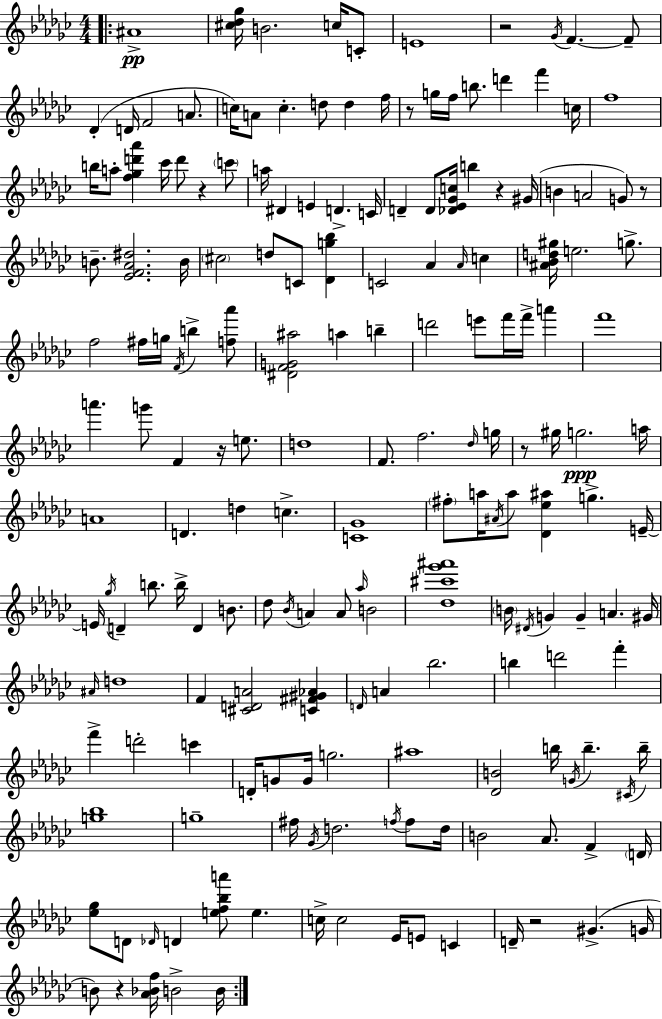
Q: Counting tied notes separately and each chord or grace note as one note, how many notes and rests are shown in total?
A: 182